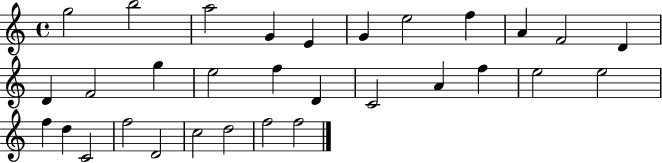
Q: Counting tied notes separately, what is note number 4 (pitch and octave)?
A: G4